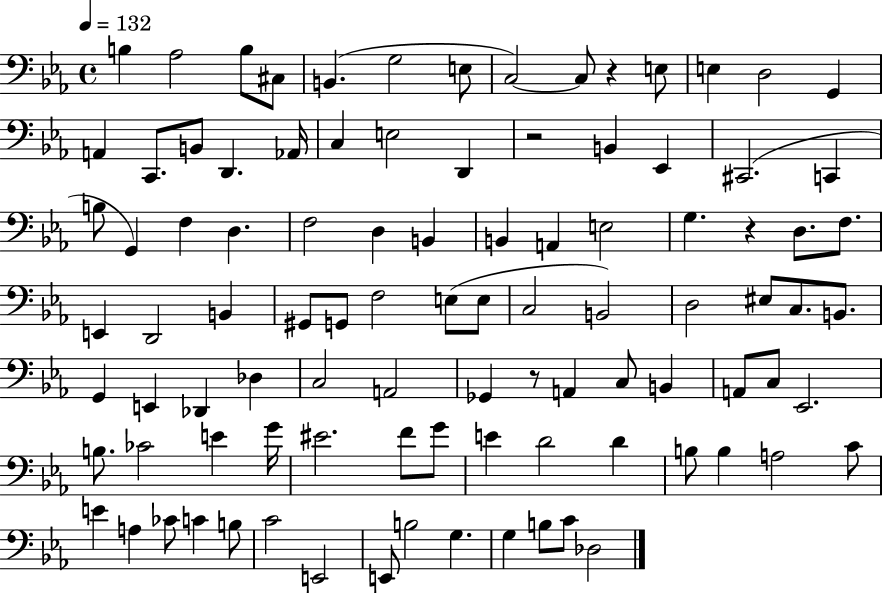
X:1
T:
M:C
L:1/8
Q:1/4=132
K:Eb clef=bass
=B,2 A,4 =B, ^C, | (=B,,3 G,4 =E, | C,4-) C, z2 =E, | =E,2 D,4 G,,2 |
=A,,2 C,,3/2 =B,, D,,3 _A,,/2 | C,2 =E,4 D,,2 | z4 =B,,2 E,,2 | (^C,,6 =C,,2 |
=B, G,,2) F,2 D,3 | F,4 D,2 =B,,2 | =B,,2 =A,,2 =E,4 | G,3 z2 D,3/2 F,3/2 |
=E,,2 D,,4 =B,,2 | ^G,, =G,, F,4 (=E, =E, | C,4 =B,,4) | D,4 ^E, C,3/2 =B,,3/2 |
G,,2 =E,,2 _D,,2 _D,2 | C,4 =A,,4 | _G,,2 z =A,,2 C, =B,,2 | =A,, C, E,,6 |
=B,3/2 _C4 =E2 G/2 | ^E6 F G | =E2 D4 D2 | =B, =B,2 =A,4 C |
=E2 =A,2 _C =C2 =B, | C4 =E,,4 | =E,, =B,4 G,3 | G,2 =B, C _D,4 |]